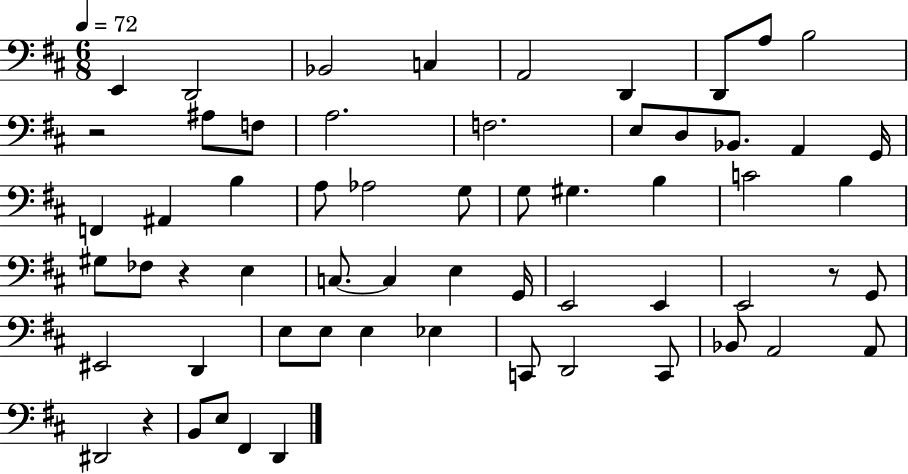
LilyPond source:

{
  \clef bass
  \numericTimeSignature
  \time 6/8
  \key d \major
  \tempo 4 = 72
  e,4 d,2 | bes,2 c4 | a,2 d,4 | d,8 a8 b2 | \break r2 ais8 f8 | a2. | f2. | e8 d8 bes,8. a,4 g,16 | \break f,4 ais,4 b4 | a8 aes2 g8 | g8 gis4. b4 | c'2 b4 | \break gis8 fes8 r4 e4 | c8.~ c4 e4 g,16 | e,2 e,4 | e,2 r8 g,8 | \break eis,2 d,4 | e8 e8 e4 ees4 | c,8 d,2 c,8 | bes,8 a,2 a,8 | \break dis,2 r4 | b,8 e8 fis,4 d,4 | \bar "|."
}